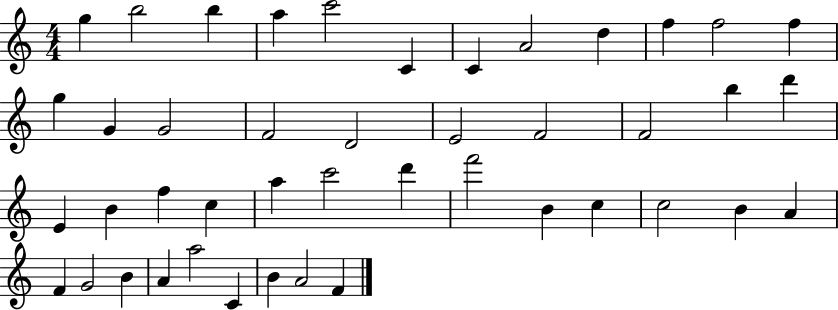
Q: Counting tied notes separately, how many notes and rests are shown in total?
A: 44